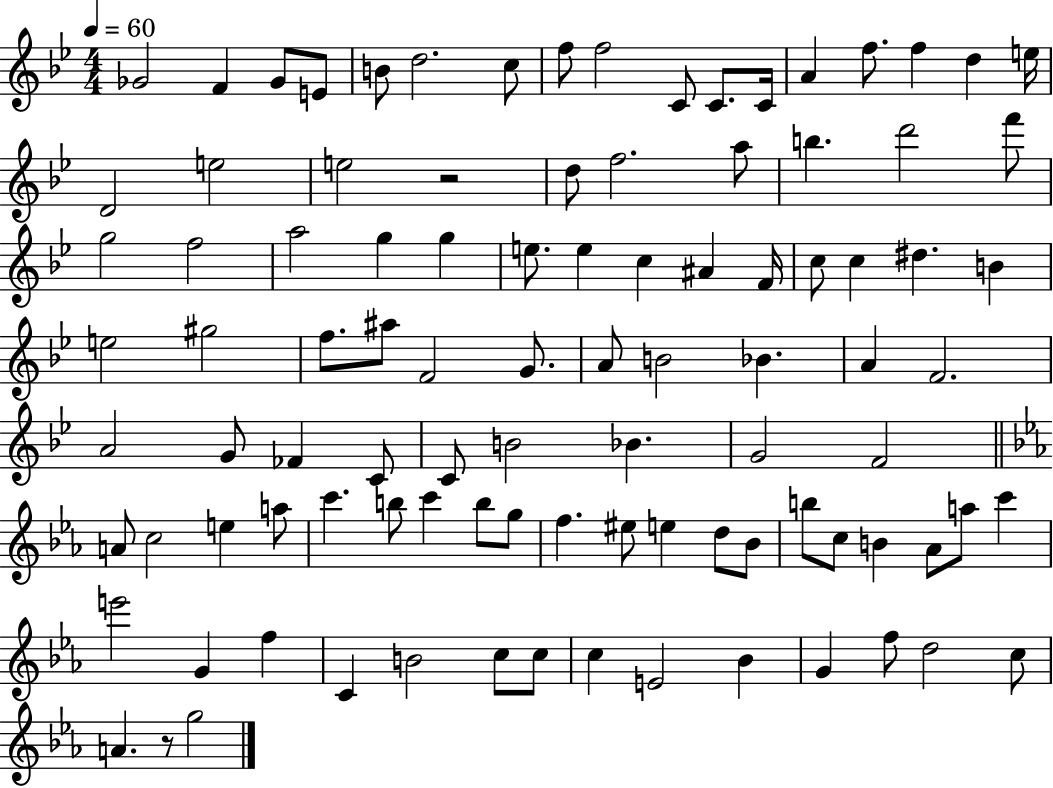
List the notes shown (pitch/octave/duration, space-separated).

Gb4/h F4/q Gb4/e E4/e B4/e D5/h. C5/e F5/e F5/h C4/e C4/e. C4/s A4/q F5/e. F5/q D5/q E5/s D4/h E5/h E5/h R/h D5/e F5/h. A5/e B5/q. D6/h F6/e G5/h F5/h A5/h G5/q G5/q E5/e. E5/q C5/q A#4/q F4/s C5/e C5/q D#5/q. B4/q E5/h G#5/h F5/e. A#5/e F4/h G4/e. A4/e B4/h Bb4/q. A4/q F4/h. A4/h G4/e Fb4/q C4/e C4/e B4/h Bb4/q. G4/h F4/h A4/e C5/h E5/q A5/e C6/q. B5/e C6/q B5/e G5/e F5/q. E#5/e E5/q D5/e Bb4/e B5/e C5/e B4/q Ab4/e A5/e C6/q E6/h G4/q F5/q C4/q B4/h C5/e C5/e C5/q E4/h Bb4/q G4/q F5/e D5/h C5/e A4/q. R/e G5/h